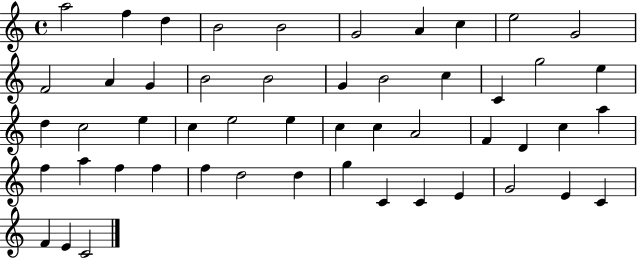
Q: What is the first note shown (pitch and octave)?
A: A5